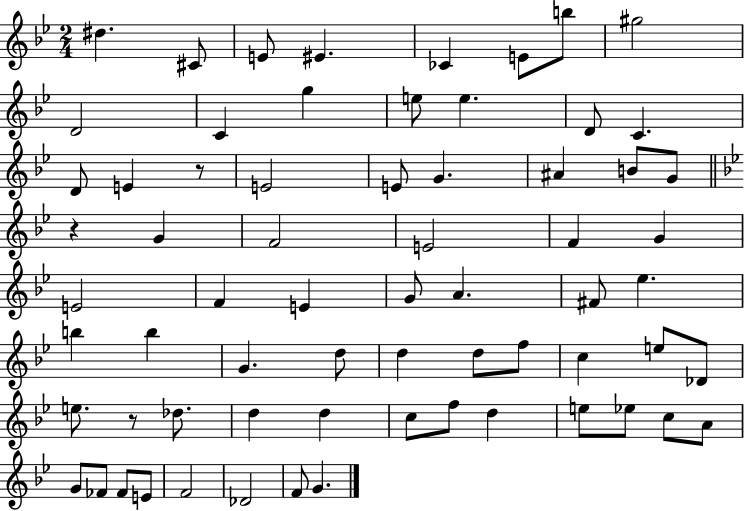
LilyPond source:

{
  \clef treble
  \numericTimeSignature
  \time 2/4
  \key bes \major
  dis''4. cis'8 | e'8 eis'4. | ces'4 e'8 b''8 | gis''2 | \break d'2 | c'4 g''4 | e''8 e''4. | d'8 c'4. | \break d'8 e'4 r8 | e'2 | e'8 g'4. | ais'4 b'8 g'8 | \break \bar "||" \break \key bes \major r4 g'4 | f'2 | e'2 | f'4 g'4 | \break e'2 | f'4 e'4 | g'8 a'4. | fis'8 ees''4. | \break b''4 b''4 | g'4. d''8 | d''4 d''8 f''8 | c''4 e''8 des'8 | \break e''8. r8 des''8. | d''4 d''4 | c''8 f''8 d''4 | e''8 ees''8 c''8 a'8 | \break g'8 fes'8 fes'8 e'8 | f'2 | des'2 | f'8 g'4. | \break \bar "|."
}